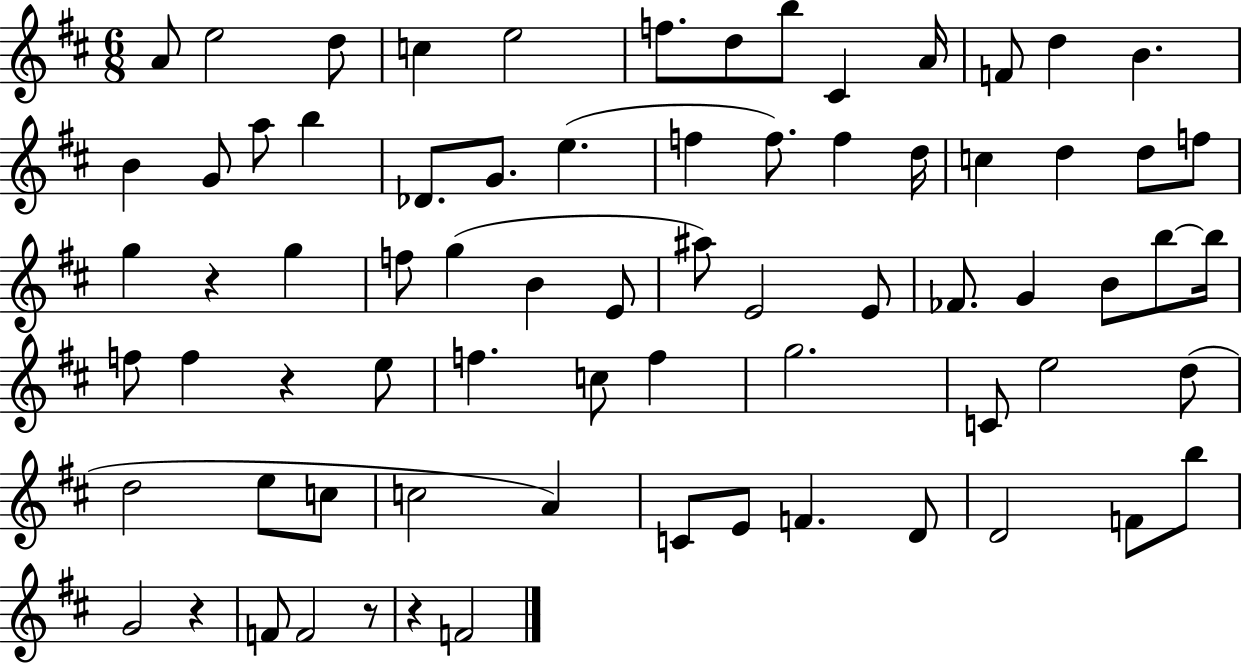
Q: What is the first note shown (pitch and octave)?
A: A4